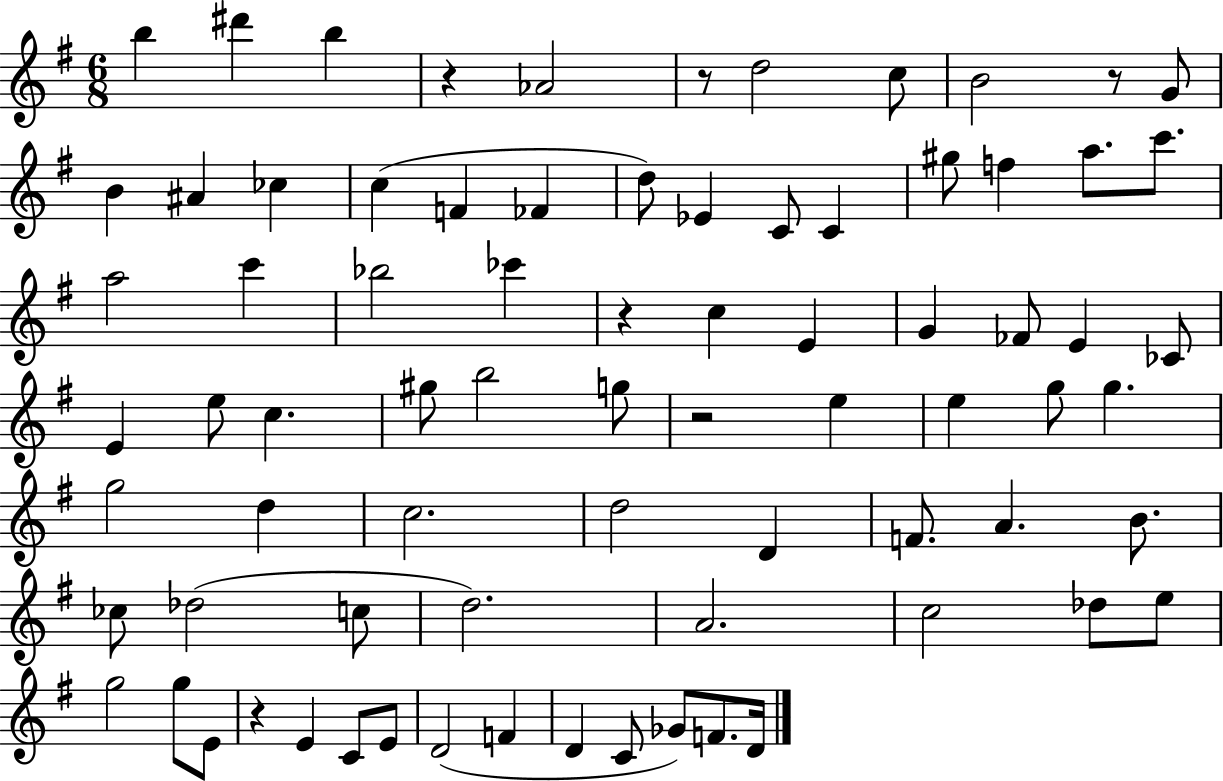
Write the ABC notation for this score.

X:1
T:
M:6/8
L:1/8
K:G
b2 ^d'2 b2 | z2 _A4 | z d4 c | B4 z G |
B2 ^A2 _c2 | (c2 =F2 _F2 | d) _E2 C C2 | ^g =f2 a3/2 c'3/2 |
a4 c'2 | _b4 _c'2 | z2 c2 E2 | G2 _F E2 _C |
E2 e c3 | ^g b4 =g | z4 e2 | e2 g g3 |
g4 d2 | c6 | d4 D2 | =F3/2 A3 B3/2 |
_c (_d4 =c | d6) | A6 | c4 _d e |
g4 g E | z2 E2 C E | (D4 =F2 | D2 C _G) =F3/2 D/2 |]